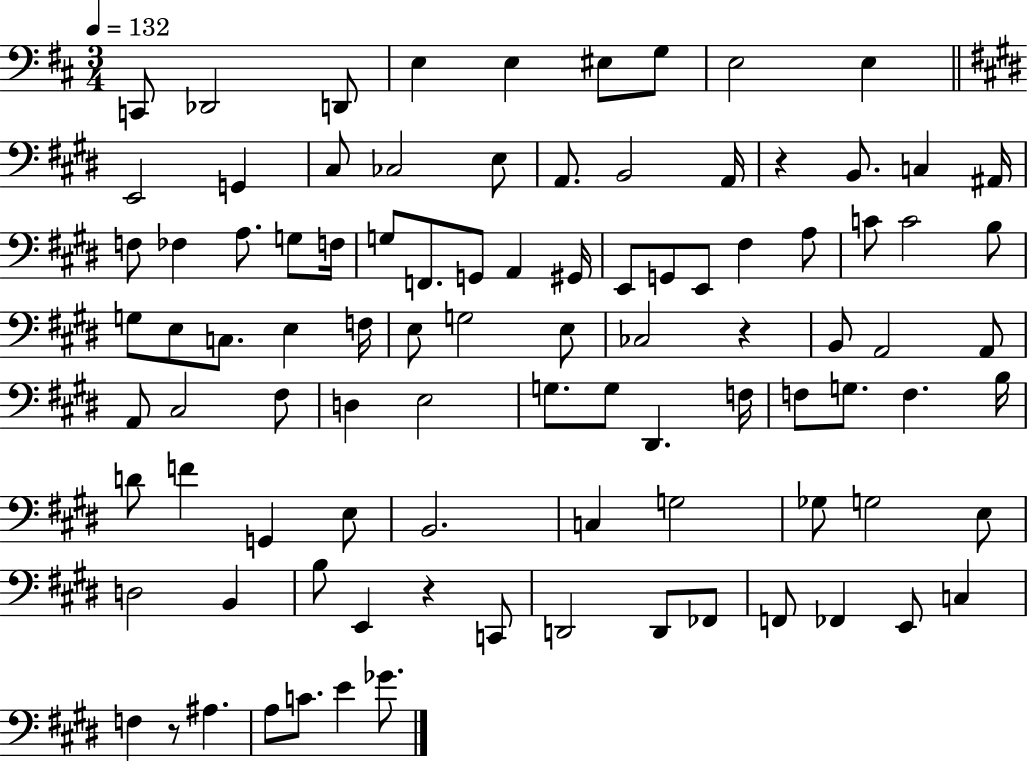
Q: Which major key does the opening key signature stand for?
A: D major